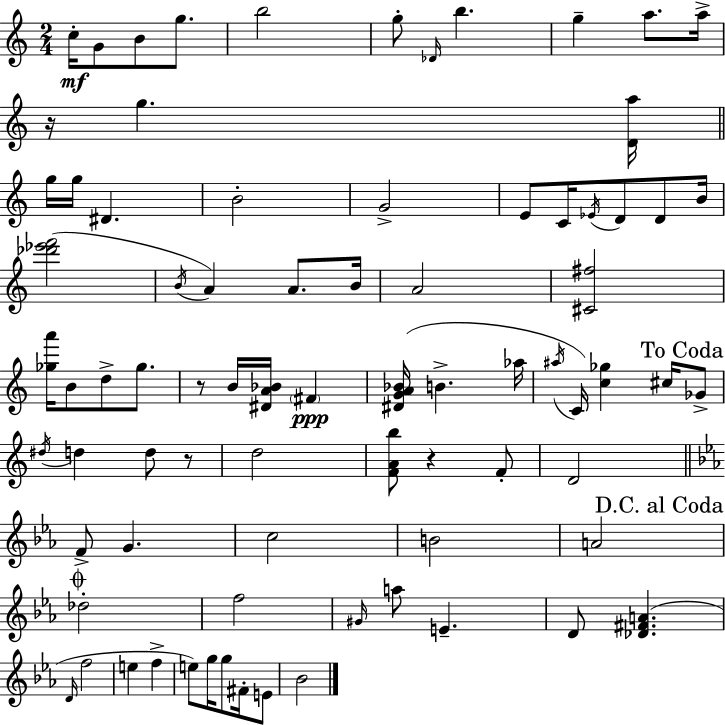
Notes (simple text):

C5/s G4/e B4/e G5/e. B5/h G5/e {Db4/s} B5/q. G5/q A5/e. A5/s R/s G5/q. [D4,A5]/s G5/s G5/s D#4/q. B4/h G4/h E4/e C4/s {Eb4/s} D4/e D4/e B4/s [Db6,Eb6,F6]/h {B4/s} A4/q A4/e. B4/s A4/h [C#4,F#5]/h [Gb5,A6]/s B4/e D5/e Gb5/e. R/e B4/s [D#4,A4,Bb4]/s F#4/q [D#4,G4,A4,Bb4]/s B4/q. Ab5/s {A#5/s} C4/s [C5,Gb5]/q C#5/s Gb4/e {D#5/s} D5/q D5/e R/e D5/h [F4,A4,B5]/e R/q F4/e D4/h F4/e G4/q. C5/h B4/h A4/h Db5/h F5/h {G#4/s} A5/e E4/q. D4/e [Db4,F#4,A4]/q. {D4/s} F5/h E5/q F5/q E5/e G5/s G5/e F#4/s E4/e Bb4/h